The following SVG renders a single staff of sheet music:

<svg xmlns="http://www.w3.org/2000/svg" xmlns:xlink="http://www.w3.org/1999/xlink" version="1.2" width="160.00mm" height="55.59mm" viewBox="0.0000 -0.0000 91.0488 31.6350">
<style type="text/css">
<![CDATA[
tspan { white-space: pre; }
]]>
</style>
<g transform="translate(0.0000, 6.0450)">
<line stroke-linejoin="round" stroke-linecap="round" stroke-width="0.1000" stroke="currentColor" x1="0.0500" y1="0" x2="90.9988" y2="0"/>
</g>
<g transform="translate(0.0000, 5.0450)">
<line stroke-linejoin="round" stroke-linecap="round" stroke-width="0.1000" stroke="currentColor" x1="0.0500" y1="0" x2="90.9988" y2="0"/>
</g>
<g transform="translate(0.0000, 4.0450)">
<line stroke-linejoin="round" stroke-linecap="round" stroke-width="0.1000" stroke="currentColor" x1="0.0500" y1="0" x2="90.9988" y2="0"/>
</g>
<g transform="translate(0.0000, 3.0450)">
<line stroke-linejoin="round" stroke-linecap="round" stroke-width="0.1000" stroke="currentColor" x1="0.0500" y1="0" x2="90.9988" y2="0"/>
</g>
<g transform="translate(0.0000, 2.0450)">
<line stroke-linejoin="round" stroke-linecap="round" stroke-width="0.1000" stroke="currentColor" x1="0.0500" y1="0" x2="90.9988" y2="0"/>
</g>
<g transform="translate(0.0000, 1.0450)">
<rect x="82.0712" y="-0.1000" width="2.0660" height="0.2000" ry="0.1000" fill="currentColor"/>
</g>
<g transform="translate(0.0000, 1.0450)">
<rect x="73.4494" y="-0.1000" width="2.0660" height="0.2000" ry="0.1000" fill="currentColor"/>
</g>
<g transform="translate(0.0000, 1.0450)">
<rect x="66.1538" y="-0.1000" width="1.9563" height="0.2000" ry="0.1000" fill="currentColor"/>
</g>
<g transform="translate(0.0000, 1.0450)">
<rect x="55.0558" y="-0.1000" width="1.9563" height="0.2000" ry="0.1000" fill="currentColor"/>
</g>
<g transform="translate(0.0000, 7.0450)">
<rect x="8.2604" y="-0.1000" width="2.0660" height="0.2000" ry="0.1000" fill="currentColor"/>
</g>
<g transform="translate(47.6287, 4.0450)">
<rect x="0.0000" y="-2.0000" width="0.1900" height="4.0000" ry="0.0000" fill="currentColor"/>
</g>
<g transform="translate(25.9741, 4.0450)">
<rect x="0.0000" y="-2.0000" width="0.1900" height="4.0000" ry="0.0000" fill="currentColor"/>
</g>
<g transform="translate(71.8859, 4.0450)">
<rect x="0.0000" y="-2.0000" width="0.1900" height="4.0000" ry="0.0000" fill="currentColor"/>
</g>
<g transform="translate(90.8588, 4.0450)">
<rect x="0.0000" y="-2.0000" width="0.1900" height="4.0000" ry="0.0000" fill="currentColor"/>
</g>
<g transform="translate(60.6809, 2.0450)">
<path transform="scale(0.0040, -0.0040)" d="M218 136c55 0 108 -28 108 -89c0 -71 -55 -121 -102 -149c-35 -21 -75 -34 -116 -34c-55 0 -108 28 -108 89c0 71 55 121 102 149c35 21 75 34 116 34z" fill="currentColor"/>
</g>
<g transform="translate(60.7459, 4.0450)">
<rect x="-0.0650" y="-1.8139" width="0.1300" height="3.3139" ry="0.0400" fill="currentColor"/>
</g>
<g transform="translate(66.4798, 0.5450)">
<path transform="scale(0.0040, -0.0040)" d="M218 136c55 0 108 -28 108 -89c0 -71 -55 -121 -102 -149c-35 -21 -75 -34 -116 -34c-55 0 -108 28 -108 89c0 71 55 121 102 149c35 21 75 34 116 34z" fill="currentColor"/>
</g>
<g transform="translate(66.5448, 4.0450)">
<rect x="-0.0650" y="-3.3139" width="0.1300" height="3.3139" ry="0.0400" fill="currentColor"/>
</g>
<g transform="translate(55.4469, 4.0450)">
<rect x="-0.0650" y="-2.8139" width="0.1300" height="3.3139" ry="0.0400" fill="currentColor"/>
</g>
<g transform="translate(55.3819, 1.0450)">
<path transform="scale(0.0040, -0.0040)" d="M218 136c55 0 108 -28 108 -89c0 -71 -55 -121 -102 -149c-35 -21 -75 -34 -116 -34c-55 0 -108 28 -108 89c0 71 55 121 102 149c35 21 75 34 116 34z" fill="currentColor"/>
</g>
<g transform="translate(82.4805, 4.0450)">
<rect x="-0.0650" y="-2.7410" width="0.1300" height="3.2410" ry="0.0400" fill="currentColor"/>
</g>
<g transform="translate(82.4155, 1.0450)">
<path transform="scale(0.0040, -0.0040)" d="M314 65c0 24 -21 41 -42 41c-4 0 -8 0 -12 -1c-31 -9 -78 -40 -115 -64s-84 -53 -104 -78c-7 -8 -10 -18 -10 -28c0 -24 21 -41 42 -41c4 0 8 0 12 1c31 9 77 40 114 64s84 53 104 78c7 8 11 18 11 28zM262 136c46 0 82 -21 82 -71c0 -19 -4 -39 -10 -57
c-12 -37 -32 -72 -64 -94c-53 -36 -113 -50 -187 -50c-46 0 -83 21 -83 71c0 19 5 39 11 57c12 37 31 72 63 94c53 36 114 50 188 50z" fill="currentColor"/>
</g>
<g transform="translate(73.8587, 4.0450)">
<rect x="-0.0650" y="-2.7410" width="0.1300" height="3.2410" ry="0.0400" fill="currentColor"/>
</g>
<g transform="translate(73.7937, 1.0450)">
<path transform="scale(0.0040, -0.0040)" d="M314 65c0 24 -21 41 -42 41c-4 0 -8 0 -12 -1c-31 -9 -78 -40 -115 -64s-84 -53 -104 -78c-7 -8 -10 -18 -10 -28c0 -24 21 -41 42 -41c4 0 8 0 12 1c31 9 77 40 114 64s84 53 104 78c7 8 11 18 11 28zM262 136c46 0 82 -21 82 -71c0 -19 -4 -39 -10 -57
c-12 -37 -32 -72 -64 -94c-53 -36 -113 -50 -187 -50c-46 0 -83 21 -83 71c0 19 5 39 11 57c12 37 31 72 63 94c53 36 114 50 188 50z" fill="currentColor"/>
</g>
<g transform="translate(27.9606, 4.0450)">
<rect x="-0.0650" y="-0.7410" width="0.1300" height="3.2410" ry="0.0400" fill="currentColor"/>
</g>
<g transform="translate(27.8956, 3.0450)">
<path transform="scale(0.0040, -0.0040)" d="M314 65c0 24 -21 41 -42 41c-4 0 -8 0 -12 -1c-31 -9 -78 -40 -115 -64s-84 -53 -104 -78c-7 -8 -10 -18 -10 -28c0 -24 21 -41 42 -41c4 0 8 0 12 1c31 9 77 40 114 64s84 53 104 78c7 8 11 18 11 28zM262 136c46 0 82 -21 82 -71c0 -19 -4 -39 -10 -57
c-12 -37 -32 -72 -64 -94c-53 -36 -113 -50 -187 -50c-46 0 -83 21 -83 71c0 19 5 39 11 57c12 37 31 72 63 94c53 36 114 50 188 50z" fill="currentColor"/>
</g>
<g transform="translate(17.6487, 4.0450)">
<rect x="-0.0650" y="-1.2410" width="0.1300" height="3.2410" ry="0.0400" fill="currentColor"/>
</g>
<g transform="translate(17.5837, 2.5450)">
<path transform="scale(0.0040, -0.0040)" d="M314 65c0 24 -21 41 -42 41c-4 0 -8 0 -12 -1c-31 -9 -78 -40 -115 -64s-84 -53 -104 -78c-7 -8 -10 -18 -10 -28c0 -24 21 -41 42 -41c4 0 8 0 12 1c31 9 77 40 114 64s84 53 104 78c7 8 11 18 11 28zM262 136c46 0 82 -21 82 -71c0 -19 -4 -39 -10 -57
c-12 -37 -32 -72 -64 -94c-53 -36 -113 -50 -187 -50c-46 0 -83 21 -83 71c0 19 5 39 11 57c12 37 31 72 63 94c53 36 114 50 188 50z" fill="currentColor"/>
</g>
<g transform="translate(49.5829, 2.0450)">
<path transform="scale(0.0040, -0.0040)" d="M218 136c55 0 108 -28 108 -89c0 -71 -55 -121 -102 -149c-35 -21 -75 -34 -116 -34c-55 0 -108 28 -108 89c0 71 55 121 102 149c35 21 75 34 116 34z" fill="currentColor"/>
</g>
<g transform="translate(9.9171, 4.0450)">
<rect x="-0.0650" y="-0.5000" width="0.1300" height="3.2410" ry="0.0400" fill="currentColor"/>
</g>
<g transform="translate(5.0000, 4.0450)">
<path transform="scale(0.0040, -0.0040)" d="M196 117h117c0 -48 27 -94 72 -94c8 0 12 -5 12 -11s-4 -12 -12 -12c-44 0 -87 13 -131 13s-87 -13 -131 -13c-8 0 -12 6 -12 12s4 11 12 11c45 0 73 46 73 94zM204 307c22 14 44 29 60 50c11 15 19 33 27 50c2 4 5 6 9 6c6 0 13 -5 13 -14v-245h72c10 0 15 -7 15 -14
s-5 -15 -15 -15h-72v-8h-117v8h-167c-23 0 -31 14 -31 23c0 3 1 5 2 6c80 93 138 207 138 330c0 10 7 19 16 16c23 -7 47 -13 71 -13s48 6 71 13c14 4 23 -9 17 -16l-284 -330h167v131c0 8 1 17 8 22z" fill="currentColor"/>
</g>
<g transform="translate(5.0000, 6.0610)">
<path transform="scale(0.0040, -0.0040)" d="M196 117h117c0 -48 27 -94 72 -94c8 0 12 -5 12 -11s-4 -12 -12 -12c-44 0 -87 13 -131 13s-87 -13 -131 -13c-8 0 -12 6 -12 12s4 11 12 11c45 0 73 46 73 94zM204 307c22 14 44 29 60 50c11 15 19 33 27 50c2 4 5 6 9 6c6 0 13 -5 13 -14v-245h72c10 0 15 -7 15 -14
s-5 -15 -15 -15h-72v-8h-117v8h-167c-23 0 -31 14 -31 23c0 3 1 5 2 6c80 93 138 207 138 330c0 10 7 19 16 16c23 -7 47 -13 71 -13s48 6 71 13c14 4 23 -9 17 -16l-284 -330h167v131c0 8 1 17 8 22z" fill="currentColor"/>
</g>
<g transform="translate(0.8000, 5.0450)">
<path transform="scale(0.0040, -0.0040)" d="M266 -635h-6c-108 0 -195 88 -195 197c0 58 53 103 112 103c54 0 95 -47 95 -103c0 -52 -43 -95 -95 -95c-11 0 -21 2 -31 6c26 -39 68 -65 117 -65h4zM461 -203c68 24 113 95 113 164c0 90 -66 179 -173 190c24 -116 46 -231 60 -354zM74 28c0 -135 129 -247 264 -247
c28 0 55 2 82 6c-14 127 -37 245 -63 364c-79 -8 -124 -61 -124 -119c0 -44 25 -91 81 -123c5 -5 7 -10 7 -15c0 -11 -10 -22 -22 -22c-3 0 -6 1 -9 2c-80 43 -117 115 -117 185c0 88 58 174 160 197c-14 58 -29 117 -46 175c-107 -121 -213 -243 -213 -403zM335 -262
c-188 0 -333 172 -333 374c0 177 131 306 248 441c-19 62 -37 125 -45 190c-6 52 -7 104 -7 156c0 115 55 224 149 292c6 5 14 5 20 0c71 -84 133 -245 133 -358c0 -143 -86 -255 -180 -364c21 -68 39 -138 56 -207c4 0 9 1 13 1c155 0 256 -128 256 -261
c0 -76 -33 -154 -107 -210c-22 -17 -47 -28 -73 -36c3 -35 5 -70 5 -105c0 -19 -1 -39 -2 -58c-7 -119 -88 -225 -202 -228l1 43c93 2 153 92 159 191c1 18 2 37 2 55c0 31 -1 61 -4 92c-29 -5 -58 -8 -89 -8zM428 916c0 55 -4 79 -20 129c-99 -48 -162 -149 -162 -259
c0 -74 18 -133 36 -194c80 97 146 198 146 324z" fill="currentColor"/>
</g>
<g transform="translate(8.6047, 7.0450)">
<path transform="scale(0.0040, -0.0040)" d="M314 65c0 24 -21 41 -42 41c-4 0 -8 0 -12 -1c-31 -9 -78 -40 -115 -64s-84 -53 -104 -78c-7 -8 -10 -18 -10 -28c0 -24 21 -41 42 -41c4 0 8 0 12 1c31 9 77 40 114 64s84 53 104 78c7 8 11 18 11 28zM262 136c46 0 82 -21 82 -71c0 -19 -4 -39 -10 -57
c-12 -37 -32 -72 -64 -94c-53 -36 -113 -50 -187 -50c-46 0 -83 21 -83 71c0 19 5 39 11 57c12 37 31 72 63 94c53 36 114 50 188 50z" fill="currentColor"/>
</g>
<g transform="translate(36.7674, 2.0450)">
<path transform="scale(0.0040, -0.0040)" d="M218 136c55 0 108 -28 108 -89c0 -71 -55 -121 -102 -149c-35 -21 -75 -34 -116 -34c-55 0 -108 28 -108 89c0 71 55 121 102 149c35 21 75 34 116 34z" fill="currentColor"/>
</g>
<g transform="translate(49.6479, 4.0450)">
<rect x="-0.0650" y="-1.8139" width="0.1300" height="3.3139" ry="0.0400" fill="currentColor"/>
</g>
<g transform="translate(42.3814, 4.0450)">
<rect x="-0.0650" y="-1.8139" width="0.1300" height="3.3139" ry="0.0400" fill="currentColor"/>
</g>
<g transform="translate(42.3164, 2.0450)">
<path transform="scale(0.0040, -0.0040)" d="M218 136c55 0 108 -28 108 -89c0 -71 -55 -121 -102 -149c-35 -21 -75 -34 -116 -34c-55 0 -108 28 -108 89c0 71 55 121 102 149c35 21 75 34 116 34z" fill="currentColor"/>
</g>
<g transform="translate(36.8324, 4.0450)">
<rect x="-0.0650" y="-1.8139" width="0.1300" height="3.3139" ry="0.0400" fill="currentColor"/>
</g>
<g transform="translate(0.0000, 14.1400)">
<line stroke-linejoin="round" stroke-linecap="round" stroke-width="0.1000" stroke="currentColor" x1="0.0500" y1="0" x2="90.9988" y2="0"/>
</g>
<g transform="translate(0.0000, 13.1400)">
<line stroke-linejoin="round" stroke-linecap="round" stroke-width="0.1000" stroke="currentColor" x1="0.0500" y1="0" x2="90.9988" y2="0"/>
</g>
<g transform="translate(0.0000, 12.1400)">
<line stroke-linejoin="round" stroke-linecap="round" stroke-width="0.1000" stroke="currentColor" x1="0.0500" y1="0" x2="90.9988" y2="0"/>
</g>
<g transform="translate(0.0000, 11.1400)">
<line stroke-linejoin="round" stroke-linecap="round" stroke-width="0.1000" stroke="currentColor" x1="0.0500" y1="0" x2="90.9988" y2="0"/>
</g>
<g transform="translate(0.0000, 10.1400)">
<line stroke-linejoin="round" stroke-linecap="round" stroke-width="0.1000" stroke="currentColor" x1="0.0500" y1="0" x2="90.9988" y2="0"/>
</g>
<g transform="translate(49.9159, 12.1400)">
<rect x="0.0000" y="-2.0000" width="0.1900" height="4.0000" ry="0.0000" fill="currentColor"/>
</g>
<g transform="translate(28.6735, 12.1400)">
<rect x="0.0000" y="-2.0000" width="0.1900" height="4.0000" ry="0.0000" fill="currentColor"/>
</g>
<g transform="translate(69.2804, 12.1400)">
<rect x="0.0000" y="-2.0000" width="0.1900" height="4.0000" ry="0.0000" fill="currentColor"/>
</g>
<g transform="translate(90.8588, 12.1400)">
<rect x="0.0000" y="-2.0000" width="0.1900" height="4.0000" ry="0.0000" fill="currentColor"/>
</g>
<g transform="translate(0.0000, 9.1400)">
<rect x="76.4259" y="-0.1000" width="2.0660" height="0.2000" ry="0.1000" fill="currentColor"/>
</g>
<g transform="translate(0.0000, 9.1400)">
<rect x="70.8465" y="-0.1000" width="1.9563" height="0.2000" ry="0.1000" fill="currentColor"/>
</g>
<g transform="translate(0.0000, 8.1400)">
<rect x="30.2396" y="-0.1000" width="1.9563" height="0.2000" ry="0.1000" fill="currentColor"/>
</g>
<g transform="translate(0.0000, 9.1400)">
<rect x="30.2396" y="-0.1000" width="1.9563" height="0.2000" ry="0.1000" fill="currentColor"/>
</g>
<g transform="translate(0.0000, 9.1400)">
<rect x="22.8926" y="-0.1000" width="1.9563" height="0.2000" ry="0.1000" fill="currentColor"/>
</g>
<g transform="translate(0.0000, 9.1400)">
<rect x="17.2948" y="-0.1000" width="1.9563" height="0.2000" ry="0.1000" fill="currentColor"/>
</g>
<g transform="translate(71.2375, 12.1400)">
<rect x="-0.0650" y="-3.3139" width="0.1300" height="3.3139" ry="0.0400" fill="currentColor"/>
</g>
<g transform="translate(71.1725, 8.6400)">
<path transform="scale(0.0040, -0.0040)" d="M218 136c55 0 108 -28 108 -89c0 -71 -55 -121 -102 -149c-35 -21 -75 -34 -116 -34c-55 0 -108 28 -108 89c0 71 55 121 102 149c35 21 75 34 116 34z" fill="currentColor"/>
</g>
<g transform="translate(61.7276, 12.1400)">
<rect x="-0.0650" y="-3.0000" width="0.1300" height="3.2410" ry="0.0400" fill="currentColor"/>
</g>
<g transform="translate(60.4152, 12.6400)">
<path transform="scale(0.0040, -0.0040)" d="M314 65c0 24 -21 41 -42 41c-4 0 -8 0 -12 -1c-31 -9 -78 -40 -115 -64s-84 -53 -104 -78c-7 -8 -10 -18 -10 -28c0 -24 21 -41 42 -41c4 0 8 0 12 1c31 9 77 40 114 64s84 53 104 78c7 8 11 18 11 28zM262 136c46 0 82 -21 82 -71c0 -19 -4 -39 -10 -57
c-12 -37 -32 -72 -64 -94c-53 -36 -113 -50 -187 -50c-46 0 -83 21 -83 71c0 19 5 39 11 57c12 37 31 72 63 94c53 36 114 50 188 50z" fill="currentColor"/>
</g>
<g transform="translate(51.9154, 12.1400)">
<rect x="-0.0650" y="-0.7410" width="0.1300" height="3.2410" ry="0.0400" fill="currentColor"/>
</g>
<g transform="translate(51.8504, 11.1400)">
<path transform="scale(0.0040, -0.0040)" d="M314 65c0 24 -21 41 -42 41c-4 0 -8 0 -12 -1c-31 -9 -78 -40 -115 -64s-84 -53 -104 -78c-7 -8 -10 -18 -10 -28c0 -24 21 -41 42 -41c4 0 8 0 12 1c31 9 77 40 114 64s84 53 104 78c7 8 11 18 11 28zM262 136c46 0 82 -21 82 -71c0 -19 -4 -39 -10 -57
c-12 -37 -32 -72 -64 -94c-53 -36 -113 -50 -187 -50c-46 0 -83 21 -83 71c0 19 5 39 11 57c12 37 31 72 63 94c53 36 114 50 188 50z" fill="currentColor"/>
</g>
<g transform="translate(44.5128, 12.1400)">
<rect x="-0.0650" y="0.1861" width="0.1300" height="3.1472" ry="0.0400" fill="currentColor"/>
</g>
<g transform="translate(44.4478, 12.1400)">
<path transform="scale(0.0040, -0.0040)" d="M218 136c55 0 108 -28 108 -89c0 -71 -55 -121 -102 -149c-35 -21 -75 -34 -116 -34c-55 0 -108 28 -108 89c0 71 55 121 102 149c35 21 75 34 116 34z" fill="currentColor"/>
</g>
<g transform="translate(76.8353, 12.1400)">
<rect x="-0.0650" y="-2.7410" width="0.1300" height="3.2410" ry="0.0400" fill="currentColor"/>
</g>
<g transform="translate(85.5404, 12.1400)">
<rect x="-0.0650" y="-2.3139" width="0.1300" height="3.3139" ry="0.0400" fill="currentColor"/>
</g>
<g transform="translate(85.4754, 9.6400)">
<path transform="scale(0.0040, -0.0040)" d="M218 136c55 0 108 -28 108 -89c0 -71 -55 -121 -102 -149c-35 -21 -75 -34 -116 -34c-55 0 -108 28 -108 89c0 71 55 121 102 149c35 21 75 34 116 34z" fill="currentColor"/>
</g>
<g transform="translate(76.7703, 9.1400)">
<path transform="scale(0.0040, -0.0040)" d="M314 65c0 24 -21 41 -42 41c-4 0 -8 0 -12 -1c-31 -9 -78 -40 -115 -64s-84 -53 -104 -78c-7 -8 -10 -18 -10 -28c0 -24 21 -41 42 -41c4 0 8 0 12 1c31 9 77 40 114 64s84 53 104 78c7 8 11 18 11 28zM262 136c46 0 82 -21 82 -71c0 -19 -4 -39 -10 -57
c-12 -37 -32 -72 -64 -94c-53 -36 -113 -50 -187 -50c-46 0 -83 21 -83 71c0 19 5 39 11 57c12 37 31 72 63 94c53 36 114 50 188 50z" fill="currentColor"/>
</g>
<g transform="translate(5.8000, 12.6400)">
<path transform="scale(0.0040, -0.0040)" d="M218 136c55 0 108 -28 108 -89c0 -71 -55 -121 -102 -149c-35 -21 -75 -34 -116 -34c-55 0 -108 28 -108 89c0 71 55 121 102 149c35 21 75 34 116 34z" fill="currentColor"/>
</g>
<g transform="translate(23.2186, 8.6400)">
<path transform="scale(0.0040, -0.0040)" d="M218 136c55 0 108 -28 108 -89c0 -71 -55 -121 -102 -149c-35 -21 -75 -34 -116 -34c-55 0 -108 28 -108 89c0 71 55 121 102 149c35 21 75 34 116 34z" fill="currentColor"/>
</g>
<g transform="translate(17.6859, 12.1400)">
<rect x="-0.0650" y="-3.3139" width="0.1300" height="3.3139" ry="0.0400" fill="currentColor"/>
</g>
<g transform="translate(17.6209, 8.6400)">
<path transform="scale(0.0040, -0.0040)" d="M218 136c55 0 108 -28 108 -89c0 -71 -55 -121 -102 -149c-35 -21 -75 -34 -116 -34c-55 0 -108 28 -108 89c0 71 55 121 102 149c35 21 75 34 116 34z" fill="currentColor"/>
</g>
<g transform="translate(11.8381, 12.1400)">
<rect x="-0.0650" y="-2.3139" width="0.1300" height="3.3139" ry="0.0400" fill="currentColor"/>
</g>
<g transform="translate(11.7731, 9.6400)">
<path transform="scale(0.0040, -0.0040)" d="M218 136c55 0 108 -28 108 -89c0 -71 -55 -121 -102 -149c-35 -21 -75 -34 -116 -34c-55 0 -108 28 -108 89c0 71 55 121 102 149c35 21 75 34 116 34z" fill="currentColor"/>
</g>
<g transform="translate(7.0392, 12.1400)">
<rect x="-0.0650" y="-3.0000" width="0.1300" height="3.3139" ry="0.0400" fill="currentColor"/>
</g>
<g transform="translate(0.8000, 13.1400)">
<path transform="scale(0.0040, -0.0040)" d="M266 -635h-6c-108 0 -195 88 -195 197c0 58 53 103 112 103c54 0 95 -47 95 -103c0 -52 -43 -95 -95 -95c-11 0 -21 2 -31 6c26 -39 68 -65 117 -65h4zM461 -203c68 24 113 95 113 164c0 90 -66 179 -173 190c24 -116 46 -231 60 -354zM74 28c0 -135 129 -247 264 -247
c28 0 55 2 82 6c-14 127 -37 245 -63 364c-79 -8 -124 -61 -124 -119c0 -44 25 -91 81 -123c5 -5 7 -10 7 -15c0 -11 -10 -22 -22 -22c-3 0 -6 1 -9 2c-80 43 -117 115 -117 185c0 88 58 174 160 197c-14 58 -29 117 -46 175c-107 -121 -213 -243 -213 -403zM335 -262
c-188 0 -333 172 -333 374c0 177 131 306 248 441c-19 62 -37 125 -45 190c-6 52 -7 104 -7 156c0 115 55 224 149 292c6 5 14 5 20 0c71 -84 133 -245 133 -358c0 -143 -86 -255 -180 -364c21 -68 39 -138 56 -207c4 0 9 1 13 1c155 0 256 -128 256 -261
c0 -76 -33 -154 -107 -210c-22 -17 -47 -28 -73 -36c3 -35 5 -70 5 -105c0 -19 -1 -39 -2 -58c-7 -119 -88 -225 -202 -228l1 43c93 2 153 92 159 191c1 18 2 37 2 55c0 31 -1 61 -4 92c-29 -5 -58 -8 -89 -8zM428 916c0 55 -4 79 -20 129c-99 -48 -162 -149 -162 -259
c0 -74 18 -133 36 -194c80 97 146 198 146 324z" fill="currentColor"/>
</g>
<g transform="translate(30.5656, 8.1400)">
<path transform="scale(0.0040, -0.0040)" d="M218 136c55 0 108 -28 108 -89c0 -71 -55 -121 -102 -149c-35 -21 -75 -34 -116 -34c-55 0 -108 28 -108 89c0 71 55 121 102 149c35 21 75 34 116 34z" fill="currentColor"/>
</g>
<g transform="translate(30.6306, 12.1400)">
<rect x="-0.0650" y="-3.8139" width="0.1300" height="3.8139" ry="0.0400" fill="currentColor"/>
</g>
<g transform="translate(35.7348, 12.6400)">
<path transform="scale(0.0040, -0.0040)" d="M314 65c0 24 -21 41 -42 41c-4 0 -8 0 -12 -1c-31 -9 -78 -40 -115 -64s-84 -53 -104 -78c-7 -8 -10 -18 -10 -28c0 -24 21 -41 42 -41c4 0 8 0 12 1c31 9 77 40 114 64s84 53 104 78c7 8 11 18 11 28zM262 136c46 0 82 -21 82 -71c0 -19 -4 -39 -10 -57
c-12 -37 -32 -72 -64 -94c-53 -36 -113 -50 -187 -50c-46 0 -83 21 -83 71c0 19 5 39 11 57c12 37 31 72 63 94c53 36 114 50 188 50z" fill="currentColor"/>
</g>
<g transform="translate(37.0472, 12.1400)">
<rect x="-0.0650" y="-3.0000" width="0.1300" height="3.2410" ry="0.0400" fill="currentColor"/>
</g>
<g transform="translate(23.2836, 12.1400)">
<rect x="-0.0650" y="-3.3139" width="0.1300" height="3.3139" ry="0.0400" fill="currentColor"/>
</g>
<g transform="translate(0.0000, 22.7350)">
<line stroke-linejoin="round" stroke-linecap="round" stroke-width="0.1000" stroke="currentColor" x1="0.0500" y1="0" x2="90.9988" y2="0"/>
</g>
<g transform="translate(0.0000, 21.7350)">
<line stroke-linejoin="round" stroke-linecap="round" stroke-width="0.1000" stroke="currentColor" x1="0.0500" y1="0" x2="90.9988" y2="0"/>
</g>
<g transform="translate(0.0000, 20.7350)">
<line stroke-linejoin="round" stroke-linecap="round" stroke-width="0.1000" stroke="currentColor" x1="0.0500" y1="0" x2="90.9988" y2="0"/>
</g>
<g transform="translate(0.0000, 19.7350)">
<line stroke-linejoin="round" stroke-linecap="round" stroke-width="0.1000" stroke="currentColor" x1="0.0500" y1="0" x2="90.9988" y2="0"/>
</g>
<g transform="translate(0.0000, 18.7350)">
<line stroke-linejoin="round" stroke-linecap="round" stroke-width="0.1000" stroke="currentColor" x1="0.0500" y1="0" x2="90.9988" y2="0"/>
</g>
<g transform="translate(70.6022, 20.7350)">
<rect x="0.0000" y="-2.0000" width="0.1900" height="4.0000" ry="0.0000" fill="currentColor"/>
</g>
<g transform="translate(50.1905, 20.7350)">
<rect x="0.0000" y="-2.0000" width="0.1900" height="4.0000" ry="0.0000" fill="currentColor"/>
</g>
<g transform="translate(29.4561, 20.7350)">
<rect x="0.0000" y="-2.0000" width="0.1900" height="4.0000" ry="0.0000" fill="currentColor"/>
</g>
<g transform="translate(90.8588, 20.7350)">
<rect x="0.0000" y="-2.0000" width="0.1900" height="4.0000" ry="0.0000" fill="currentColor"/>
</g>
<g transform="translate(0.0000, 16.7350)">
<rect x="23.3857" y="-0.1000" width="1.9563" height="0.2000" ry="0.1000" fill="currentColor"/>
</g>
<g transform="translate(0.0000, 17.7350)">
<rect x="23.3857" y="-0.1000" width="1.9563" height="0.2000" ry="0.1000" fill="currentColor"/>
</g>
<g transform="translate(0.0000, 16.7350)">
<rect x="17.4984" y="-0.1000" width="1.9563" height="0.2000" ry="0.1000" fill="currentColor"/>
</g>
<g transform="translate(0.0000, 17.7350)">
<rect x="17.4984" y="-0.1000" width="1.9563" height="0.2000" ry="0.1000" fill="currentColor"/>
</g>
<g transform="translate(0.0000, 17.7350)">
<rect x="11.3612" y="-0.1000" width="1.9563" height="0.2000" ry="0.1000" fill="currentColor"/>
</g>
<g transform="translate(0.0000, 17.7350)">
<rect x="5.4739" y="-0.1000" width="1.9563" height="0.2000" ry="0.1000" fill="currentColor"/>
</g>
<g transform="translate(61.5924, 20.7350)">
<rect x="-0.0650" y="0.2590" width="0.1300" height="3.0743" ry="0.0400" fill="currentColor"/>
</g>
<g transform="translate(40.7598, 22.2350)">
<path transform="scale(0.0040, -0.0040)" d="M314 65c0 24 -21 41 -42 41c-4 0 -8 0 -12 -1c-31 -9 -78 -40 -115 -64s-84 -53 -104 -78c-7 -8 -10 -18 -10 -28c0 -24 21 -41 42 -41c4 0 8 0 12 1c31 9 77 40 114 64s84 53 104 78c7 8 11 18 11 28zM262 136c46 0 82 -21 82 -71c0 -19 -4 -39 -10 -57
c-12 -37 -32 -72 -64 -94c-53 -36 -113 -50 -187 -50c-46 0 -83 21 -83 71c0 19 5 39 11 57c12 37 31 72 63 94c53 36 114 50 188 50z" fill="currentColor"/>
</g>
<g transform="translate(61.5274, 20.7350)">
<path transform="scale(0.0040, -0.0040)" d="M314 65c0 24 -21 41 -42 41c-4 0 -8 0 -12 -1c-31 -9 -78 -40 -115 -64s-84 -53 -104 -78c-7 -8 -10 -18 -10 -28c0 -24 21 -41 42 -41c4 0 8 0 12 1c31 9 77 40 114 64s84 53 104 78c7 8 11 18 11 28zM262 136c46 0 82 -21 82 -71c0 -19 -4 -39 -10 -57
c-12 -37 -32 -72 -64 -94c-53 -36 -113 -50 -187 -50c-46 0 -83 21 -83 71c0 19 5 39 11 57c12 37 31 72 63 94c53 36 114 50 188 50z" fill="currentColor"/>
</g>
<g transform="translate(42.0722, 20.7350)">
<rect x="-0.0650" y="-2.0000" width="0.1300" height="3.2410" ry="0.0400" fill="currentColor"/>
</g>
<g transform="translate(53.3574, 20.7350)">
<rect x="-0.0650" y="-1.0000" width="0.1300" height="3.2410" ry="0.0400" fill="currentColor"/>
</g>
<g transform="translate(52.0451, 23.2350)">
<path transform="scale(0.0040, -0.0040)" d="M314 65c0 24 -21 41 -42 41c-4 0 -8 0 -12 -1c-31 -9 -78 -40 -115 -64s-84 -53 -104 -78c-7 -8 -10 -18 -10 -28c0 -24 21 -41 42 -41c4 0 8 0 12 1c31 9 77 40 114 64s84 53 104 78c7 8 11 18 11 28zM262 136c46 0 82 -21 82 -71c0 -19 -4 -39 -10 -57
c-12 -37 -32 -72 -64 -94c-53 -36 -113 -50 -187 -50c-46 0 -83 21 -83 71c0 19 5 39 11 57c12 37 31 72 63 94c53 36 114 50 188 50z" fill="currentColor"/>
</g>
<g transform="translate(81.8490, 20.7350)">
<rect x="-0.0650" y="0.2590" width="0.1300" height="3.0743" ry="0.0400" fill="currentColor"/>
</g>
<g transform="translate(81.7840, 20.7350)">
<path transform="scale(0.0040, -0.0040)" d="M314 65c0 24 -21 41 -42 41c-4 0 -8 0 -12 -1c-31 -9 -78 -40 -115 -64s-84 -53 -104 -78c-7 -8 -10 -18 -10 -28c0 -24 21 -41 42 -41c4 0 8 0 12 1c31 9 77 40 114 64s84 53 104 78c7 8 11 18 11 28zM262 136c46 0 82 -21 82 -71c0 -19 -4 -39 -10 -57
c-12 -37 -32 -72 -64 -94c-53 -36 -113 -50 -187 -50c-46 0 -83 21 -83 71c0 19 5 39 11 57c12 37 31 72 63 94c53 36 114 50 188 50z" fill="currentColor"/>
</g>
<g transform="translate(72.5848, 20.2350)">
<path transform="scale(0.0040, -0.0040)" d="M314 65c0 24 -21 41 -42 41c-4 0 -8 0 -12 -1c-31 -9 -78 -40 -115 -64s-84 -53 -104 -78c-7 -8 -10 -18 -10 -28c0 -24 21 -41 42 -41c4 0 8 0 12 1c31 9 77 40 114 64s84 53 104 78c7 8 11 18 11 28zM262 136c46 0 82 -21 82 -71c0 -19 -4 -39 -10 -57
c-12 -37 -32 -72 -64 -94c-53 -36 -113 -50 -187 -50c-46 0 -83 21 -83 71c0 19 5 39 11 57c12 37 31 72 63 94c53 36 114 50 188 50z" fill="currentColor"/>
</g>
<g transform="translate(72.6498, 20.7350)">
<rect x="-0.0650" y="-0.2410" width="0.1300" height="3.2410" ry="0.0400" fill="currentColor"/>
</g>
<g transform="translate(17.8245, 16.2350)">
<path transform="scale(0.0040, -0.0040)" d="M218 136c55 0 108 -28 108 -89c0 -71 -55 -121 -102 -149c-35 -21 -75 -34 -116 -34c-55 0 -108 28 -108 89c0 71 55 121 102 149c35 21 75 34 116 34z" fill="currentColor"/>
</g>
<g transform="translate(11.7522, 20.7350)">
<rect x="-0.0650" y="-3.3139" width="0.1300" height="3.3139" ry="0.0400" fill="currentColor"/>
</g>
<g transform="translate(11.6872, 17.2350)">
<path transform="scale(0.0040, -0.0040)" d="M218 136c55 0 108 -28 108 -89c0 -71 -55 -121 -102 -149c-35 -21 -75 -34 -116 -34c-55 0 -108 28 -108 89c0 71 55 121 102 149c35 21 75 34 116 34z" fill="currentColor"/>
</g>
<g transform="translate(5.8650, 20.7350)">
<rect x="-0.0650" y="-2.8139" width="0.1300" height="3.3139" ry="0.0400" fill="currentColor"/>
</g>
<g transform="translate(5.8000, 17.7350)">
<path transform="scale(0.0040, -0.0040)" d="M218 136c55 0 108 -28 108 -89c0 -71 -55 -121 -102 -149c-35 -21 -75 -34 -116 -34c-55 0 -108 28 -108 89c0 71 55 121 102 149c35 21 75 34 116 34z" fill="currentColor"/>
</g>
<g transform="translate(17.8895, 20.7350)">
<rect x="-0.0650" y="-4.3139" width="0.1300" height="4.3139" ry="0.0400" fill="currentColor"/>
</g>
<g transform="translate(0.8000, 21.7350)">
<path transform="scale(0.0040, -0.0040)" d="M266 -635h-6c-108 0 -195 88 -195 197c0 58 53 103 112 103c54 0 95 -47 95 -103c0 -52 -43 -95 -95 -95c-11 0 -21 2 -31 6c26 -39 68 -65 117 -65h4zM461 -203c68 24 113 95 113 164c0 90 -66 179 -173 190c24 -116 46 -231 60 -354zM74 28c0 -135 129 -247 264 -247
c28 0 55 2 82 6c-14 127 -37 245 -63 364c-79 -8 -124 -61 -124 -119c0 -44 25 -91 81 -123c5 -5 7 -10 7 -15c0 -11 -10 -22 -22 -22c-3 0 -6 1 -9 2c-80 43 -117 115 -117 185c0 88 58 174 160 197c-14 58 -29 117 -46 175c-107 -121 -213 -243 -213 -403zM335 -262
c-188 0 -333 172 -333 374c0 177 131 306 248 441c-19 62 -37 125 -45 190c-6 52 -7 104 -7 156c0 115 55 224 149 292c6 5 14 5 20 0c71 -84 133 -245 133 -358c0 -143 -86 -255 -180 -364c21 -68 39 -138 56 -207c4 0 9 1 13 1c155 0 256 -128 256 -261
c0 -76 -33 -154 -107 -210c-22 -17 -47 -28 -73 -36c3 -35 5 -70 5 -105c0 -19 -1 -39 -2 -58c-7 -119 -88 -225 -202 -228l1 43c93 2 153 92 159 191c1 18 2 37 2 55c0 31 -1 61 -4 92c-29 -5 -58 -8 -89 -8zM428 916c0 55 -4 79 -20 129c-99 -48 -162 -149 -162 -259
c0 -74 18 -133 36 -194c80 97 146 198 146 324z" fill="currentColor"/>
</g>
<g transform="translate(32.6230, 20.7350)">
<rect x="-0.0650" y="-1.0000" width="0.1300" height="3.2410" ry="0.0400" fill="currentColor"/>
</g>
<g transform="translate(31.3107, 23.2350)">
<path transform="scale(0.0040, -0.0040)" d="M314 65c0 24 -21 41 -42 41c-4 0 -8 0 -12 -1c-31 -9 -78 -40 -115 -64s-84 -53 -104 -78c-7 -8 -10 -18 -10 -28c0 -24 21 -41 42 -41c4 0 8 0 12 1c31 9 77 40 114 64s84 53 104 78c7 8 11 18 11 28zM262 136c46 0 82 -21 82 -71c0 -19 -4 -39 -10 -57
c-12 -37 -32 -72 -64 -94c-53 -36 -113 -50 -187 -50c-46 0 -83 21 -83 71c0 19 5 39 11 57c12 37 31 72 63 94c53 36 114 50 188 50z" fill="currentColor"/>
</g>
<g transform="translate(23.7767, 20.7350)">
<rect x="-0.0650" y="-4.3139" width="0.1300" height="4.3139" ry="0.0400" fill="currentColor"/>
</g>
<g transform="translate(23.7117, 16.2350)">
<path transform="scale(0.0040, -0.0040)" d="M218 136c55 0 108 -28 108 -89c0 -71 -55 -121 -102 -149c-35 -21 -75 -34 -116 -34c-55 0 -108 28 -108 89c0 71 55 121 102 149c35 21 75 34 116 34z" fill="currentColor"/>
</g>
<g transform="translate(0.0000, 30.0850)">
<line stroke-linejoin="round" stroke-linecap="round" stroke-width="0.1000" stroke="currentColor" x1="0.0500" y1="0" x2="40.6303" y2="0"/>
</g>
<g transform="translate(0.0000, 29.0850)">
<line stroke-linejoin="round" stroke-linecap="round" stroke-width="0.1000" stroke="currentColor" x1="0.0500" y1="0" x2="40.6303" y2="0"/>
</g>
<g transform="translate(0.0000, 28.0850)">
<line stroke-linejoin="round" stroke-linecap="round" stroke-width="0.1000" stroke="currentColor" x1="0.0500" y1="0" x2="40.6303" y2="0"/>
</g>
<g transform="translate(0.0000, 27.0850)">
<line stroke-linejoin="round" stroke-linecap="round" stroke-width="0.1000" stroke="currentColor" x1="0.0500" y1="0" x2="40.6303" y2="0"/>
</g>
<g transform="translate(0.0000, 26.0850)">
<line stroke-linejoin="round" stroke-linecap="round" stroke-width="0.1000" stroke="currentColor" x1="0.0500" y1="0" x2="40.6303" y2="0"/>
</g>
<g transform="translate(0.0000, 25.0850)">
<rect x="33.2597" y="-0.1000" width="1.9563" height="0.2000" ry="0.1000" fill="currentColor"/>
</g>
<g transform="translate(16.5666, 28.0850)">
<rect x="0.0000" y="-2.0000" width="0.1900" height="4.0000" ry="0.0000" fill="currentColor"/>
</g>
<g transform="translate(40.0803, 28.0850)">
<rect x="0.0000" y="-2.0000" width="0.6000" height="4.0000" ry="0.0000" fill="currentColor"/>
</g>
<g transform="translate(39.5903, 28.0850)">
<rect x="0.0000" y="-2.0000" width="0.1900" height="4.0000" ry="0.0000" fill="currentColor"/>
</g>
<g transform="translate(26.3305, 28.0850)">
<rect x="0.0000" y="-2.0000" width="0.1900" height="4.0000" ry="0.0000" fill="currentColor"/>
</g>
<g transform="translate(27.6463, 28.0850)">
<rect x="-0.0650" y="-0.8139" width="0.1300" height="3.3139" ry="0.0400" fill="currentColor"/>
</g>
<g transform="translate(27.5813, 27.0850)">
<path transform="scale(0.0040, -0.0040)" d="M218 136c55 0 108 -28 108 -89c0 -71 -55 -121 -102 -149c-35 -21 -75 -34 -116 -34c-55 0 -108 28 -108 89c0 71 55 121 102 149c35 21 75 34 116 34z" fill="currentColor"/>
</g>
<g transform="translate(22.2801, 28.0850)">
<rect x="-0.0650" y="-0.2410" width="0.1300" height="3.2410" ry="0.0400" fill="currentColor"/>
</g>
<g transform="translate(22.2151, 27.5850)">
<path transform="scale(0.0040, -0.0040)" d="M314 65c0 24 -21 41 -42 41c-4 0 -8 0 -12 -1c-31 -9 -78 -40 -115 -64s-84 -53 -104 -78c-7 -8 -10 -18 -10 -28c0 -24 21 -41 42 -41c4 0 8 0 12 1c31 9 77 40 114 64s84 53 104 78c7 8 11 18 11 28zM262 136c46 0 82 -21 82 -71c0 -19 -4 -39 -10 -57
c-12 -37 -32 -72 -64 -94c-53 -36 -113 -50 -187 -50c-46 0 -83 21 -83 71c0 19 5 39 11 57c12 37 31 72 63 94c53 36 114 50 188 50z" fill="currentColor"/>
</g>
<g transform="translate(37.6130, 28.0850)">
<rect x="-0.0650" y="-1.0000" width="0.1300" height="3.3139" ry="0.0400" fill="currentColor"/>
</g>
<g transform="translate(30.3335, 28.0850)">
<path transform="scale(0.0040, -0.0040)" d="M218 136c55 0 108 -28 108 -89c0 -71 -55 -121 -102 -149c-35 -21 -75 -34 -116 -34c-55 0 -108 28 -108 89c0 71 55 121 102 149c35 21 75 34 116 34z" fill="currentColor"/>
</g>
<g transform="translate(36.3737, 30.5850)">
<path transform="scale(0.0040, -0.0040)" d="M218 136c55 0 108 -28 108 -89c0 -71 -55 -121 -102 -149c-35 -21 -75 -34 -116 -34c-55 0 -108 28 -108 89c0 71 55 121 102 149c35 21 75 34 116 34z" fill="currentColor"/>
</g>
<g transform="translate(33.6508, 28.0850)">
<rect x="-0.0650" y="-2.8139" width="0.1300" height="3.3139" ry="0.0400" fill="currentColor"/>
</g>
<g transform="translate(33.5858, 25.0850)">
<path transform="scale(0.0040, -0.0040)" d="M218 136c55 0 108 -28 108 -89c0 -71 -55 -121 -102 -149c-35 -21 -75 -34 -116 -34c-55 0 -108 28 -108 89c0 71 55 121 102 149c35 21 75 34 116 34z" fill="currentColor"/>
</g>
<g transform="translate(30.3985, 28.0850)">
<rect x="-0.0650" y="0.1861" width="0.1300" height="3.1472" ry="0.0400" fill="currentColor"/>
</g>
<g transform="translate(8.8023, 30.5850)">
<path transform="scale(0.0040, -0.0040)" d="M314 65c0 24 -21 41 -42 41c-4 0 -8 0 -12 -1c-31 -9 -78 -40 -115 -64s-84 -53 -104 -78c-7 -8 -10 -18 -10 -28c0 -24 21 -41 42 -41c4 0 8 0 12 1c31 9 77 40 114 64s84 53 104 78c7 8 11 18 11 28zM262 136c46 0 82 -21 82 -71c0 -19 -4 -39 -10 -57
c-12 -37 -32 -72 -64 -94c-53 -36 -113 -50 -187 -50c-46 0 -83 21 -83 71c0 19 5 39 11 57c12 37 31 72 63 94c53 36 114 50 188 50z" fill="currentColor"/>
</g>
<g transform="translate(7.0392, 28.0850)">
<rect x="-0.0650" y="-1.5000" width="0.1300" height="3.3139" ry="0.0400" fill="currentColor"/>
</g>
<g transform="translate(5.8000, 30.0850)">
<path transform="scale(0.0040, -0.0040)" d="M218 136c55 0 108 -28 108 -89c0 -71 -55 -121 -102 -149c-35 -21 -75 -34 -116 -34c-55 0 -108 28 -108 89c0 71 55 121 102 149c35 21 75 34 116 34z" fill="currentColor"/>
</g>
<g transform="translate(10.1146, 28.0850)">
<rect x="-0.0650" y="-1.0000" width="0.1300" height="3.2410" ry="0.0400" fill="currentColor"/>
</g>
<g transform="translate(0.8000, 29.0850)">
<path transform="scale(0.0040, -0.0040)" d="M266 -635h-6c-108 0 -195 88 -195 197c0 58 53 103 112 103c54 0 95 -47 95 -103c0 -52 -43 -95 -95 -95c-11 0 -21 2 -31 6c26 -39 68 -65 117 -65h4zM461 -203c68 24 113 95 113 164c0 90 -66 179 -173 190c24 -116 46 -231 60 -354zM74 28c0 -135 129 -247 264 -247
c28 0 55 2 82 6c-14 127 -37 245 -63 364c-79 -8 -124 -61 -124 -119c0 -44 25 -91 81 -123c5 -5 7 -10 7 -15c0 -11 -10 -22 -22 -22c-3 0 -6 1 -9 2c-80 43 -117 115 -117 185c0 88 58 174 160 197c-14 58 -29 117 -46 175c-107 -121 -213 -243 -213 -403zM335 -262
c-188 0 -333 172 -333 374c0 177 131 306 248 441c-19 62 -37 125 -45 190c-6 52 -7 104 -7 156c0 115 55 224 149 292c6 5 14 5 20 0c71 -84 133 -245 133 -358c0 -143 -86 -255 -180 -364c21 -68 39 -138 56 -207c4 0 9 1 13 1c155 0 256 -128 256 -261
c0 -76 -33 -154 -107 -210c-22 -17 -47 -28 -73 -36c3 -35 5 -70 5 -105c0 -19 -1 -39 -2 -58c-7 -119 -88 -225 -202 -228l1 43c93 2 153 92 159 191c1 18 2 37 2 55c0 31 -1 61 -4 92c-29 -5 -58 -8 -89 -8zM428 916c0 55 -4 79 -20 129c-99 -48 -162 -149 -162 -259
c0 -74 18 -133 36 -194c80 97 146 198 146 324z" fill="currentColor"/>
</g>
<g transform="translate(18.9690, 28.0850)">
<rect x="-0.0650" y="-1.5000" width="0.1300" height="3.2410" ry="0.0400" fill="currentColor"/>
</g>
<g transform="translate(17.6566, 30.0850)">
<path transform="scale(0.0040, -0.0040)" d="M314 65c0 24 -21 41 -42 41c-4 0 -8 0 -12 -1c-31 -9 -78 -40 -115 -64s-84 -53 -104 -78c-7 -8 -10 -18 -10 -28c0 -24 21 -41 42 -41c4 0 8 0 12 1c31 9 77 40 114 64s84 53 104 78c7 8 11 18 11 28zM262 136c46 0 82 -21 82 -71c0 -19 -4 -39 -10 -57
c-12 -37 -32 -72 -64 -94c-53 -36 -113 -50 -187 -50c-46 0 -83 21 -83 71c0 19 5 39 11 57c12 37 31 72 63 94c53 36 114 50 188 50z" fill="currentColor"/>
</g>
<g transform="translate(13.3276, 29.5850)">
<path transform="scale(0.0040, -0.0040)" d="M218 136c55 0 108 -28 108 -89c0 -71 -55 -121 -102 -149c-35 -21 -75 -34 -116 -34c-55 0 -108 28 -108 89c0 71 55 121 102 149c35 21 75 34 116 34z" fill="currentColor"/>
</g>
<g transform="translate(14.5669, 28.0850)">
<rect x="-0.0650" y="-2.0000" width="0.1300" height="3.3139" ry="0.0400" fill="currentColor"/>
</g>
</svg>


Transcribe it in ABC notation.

X:1
T:
M:4/4
L:1/8
K:C
C4 e4 | d4 f2 f2 | f2 a2 f2 b2 | a4 a4 |
A2 g2 b2 b2 | c'2 A4 B2 | d4 A4 | b2 a4 g2 |
a2 b2 d'2 d'2 | D4 F4 | D4 B4 | c4 B4 |
E2 D4 F2 | E4 c4 | d2 B2 a2 D2 |]